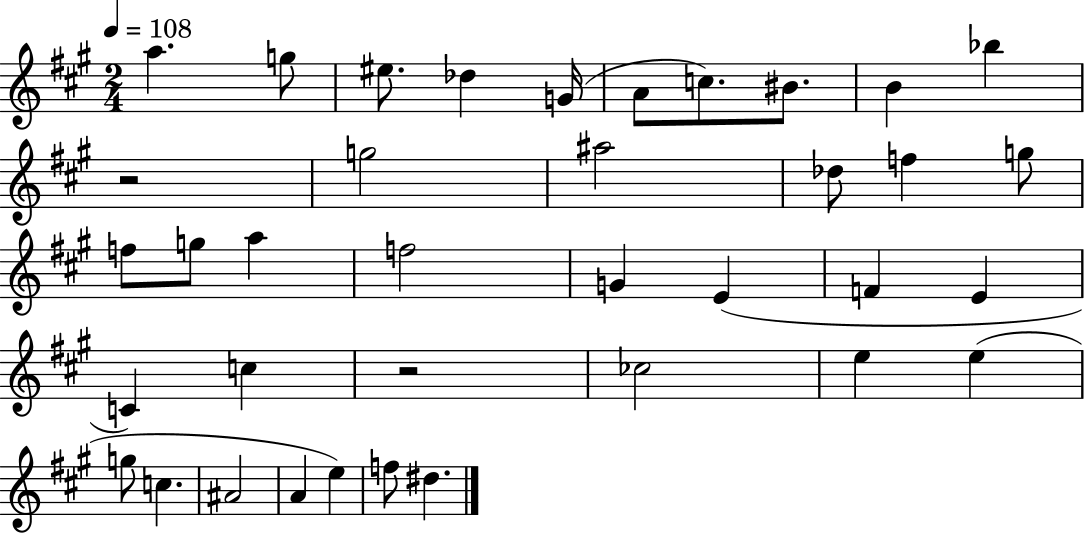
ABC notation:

X:1
T:
M:2/4
L:1/8
Q:1/4=108
K:A
a3 =g | ^e3/2 _d2 (=G/2 | A =c3/2) ^B3/2 | B2 _b2 |
z4 | =g4 | ^a4 | _d =f2 =g |
=f =g a2 | =f4 | =G2 (E2 | =F2 E2 |
=C2) =c2 | z4 | _c4 | e2 (e2 |
=g =c3 | ^A4 | A2 e2) | =f ^d3 |]